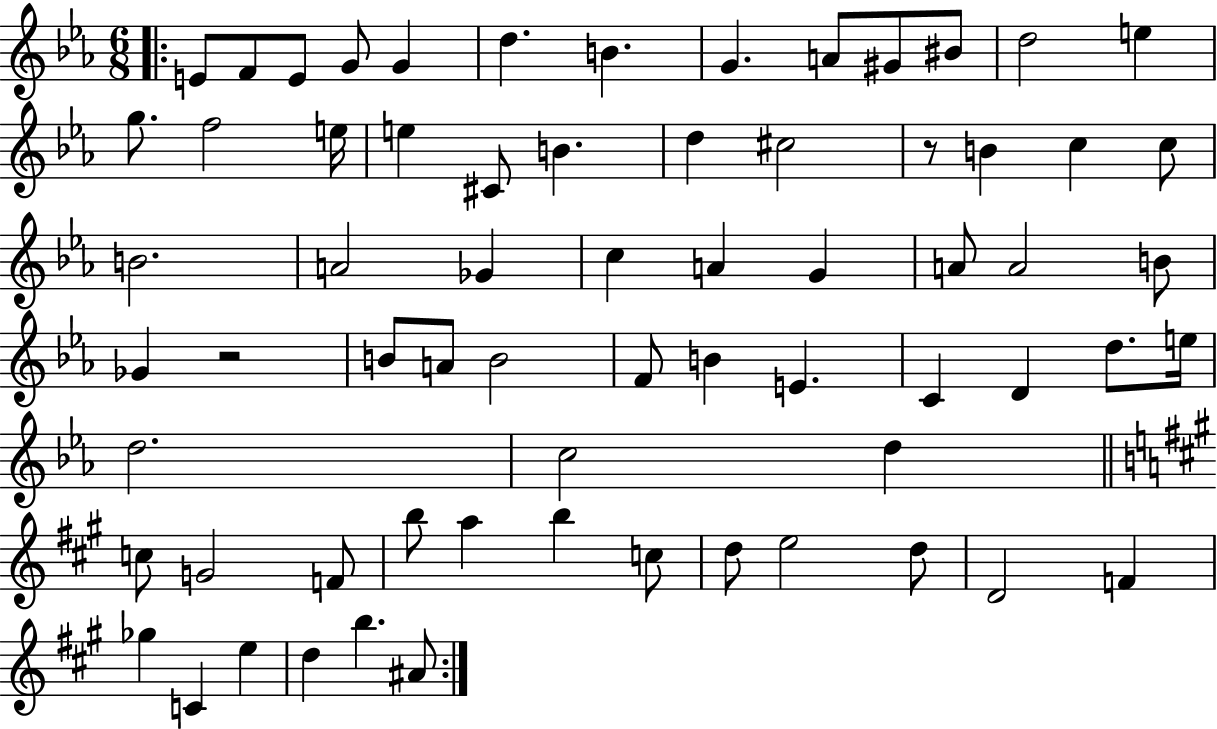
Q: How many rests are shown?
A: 2